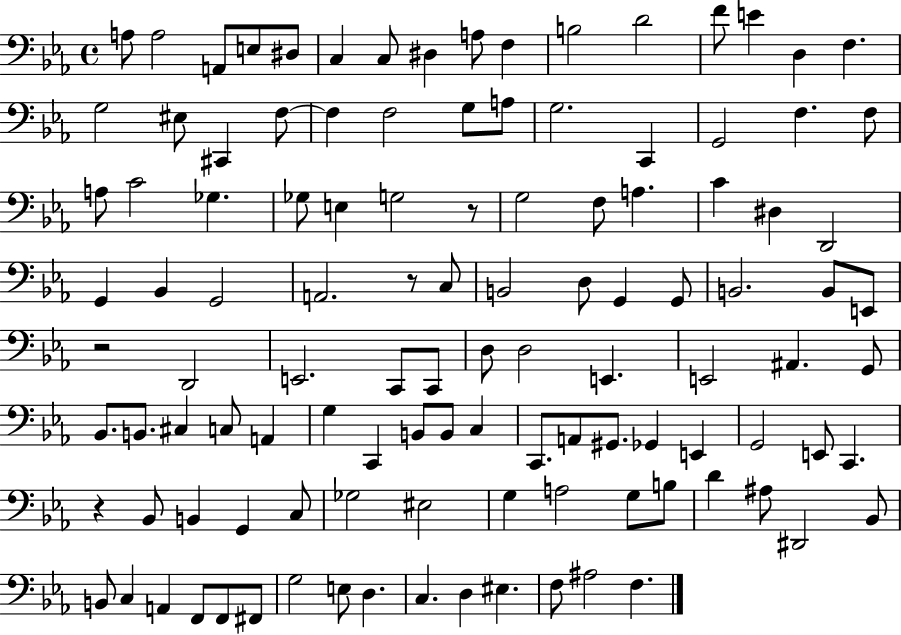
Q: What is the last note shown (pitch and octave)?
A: F3